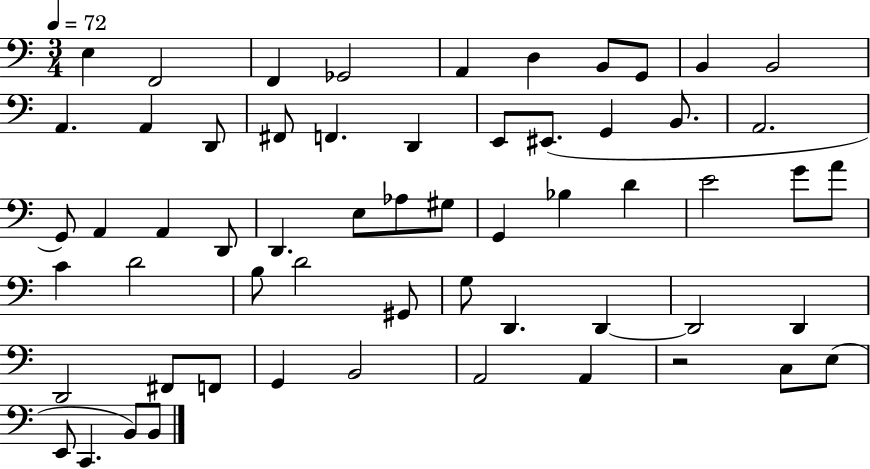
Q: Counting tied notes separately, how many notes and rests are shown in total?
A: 59